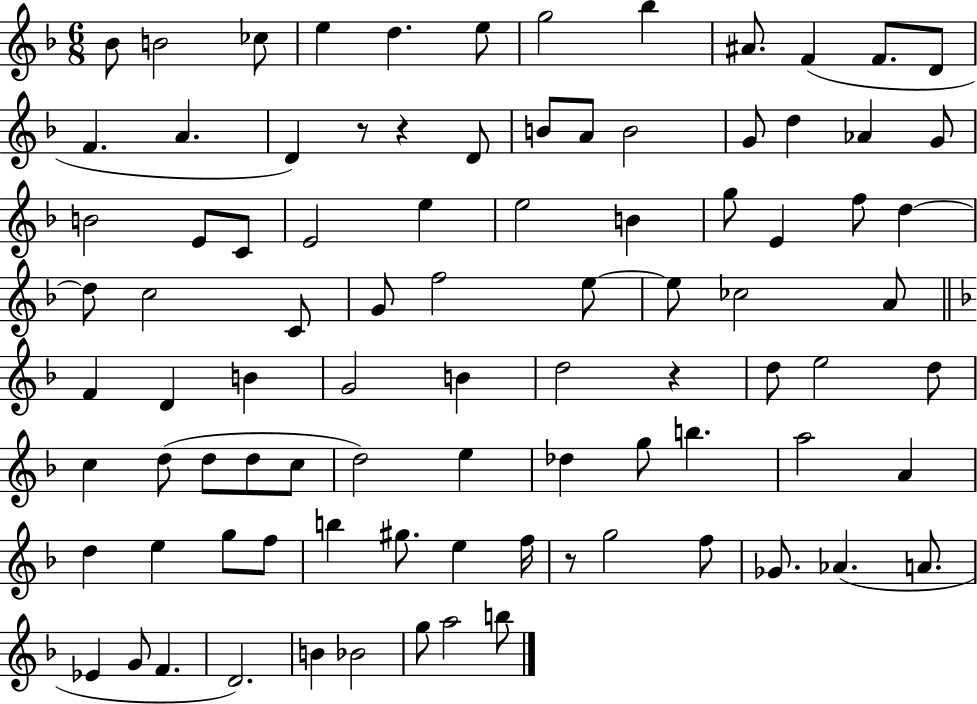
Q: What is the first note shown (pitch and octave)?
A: Bb4